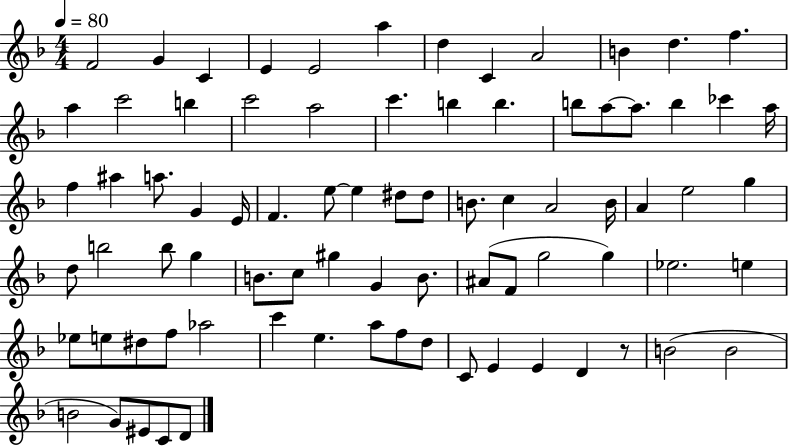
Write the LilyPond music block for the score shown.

{
  \clef treble
  \numericTimeSignature
  \time 4/4
  \key f \major
  \tempo 4 = 80
  f'2 g'4 c'4 | e'4 e'2 a''4 | d''4 c'4 a'2 | b'4 d''4. f''4. | \break a''4 c'''2 b''4 | c'''2 a''2 | c'''4. b''4 b''4. | b''8 a''8~ a''8. b''4 ces'''4 a''16 | \break f''4 ais''4 a''8. g'4 e'16 | f'4. e''8~ e''4 dis''8 dis''8 | b'8. c''4 a'2 b'16 | a'4 e''2 g''4 | \break d''8 b''2 b''8 g''4 | b'8. c''8 gis''4 g'4 b'8. | ais'8( f'8 g''2 g''4) | ees''2. e''4 | \break ees''8 e''8 dis''8 f''8 aes''2 | c'''4 e''4. a''8 f''8 d''8 | c'8 e'4 e'4 d'4 r8 | b'2( b'2 | \break b'2 g'8) eis'8 c'8 d'8 | \bar "|."
}